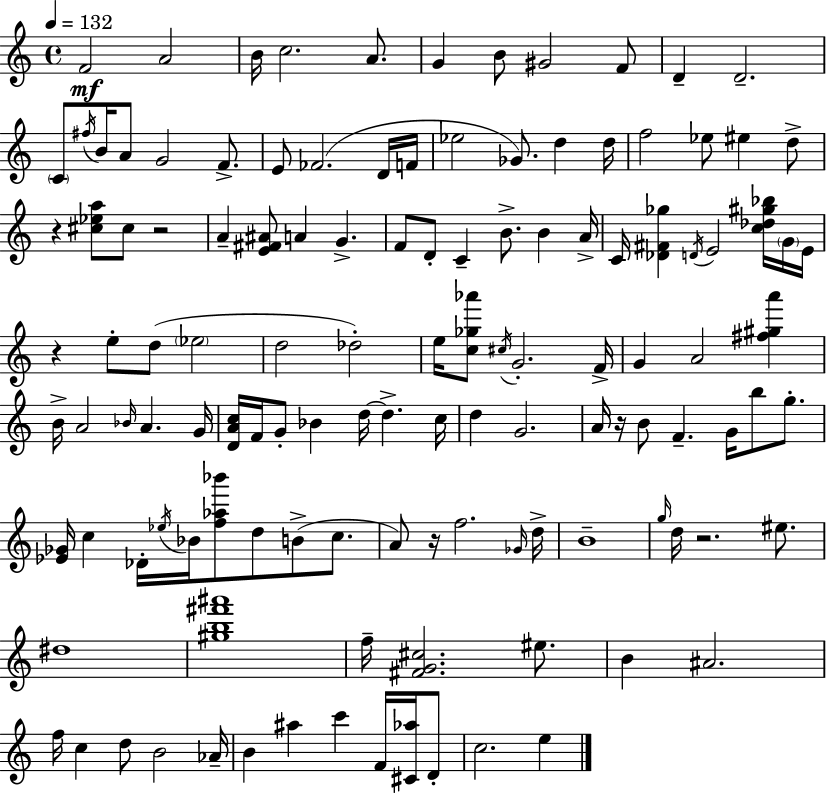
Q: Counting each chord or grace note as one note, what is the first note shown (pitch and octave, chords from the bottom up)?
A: F4